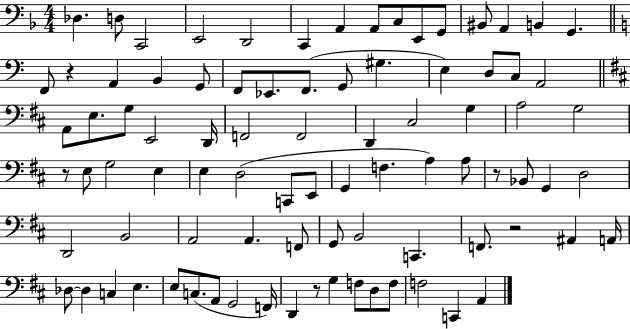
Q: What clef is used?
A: bass